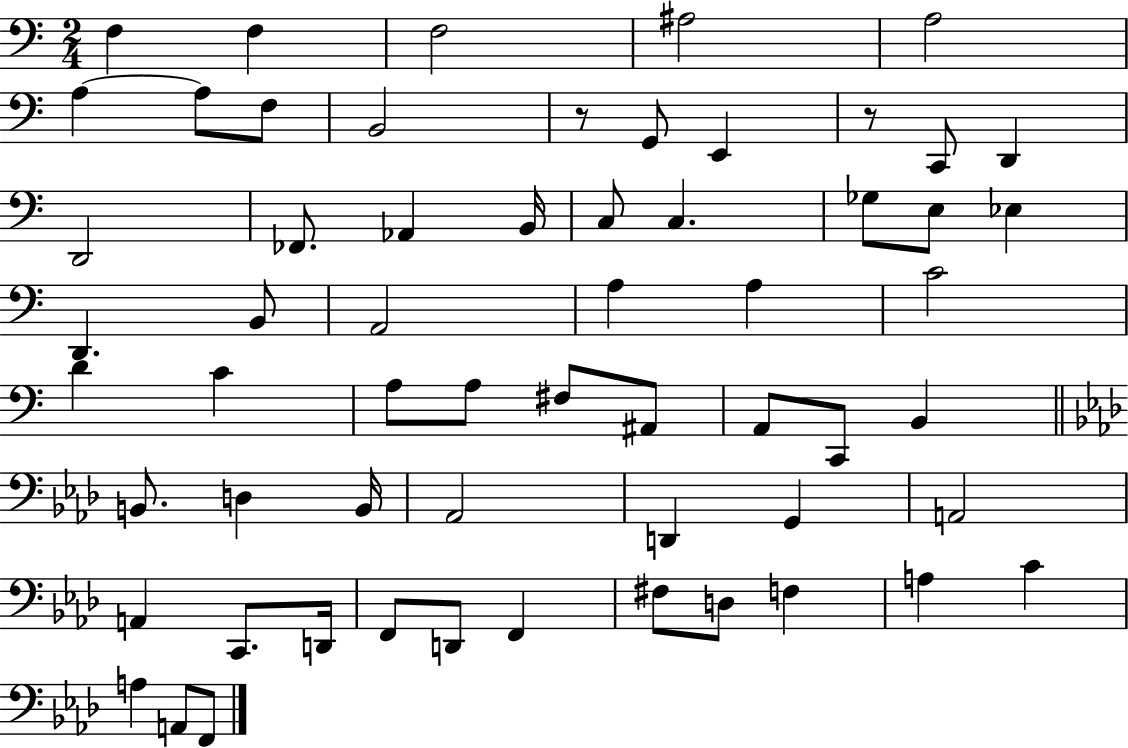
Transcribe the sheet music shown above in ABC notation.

X:1
T:
M:2/4
L:1/8
K:C clef=bass
F,2 F,2 | F,4 | ^A,4 | A,4 |
A,2- A, F, | B,,4 | z G,, E,,2 | z C,, D,,2 |
D,,4 | _F,,3/2 _A,,2 B,,/2 | C, C,3 | _G, E, _E,2 |
D,,3 B,, | A,,4 | A,2 A,2 | C4 |
D2 C2 | A, A, ^F, ^A,, | A,, C,, B,,2 ||
K:Fm clef=bass
=B,,3/2 =D,2 =B,,/2 | A,,4 | =D,,2 G,,2 | =A,,4 |
=A,,2 C,,3/2 =D,,/2 | F,, =D,, F,,2 | ^F, =D, =F,2 | =A,2 C2 |
=A,2 =A,, F,, |]